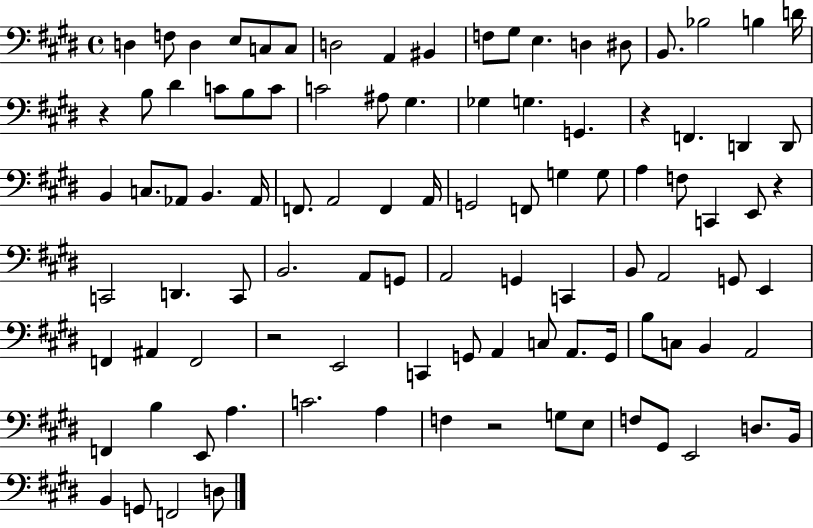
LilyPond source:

{
  \clef bass
  \time 4/4
  \defaultTimeSignature
  \key e \major
  d4 f8 d4 e8 c8 c8 | d2 a,4 bis,4 | f8 gis8 e4. d4 dis8 | b,8. bes2 b4 d'16 | \break r4 b8 dis'4 c'8 b8 c'8 | c'2 ais8 gis4. | ges4 g4. g,4. | r4 f,4. d,4 d,8 | \break b,4 c8. aes,8 b,4. aes,16 | f,8. a,2 f,4 a,16 | g,2 f,8 g4 g8 | a4 f8 c,4 e,8 r4 | \break c,2 d,4. c,8 | b,2. a,8 g,8 | a,2 g,4 c,4 | b,8 a,2 g,8 e,4 | \break f,4 ais,4 f,2 | r2 e,2 | c,4 g,8 a,4 c8 a,8. g,16 | b8 c8 b,4 a,2 | \break f,4 b4 e,8 a4. | c'2. a4 | f4 r2 g8 e8 | f8 gis,8 e,2 d8. b,16 | \break b,4 g,8 f,2 d8 | \bar "|."
}